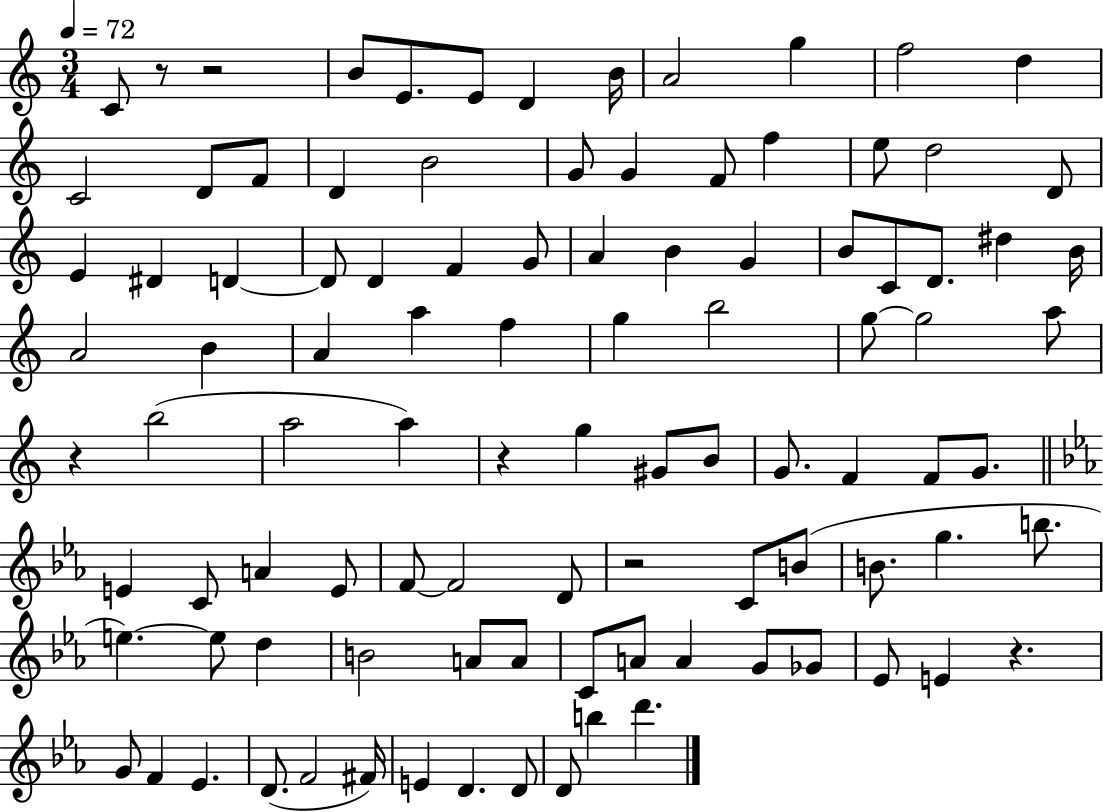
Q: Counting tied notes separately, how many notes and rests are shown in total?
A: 100